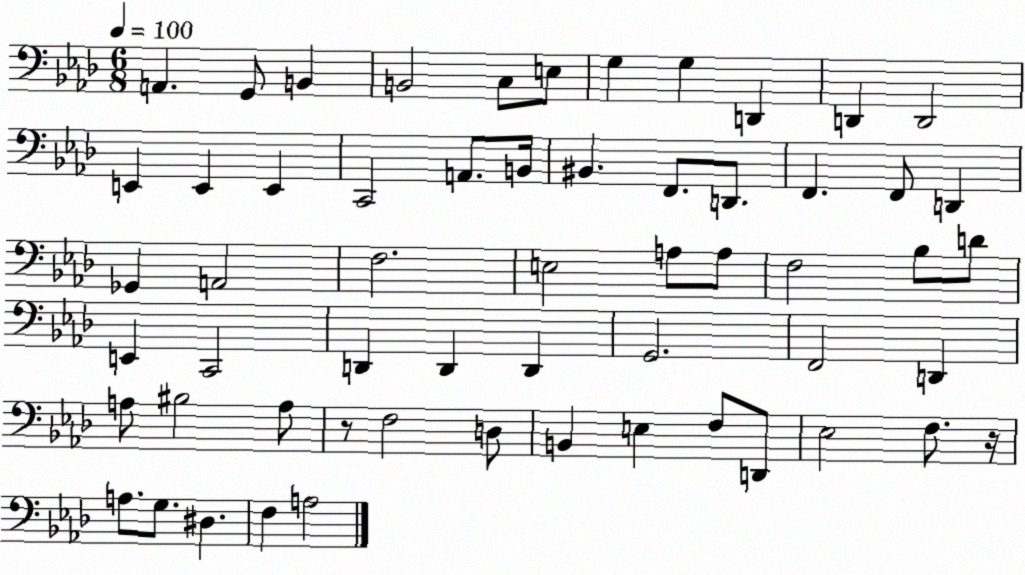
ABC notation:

X:1
T:
M:6/8
L:1/8
Q:1/4=100
K:Ab clef=bass
=A,,3 G,, =B,,2 | =B,,4 C, =E, | G,2 G,2 =D,,2 | =D,,2 =D,,4 |
=E,,2 =E,,2 =E,,2 | C,,4 =A,,3/2 =B,,/2 | ^B,,3 F,,3/2 =D,,3/2 | F,,3 F,, =D,,2 |
_G,,2 =A,,4 | F,6 | =E,4 =A, =A, | F,4 B, =D |
=E,,2 C,,4 | =D,,2 =D,,2 =D,,2 | G,,6 | F,,4 =D,,2 |
=A, ^B,4 =A, | z F,4 =D, | =B,,2 =E,2 F, =D,, | E,4 F,3/2 z/2 |
=A,3/2 G,3/2 ^D,3 | F,2 =A,4 |]